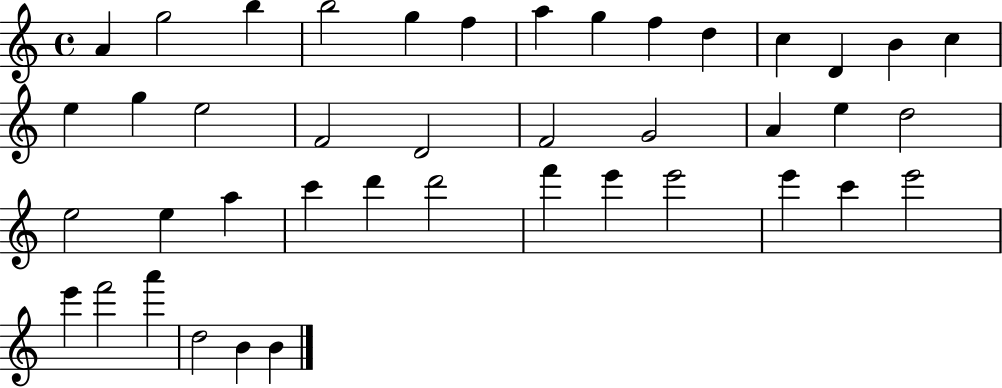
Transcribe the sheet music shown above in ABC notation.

X:1
T:
M:C
L:1/8
K:C
A2 g4 b2 | b4 g2 f2 | a2 g2 f2 d2 | c2 D2 B2 c2 |
e2 g2 e4 | F4 D4 | F4 G4 | A2 e2 d4 |
e4 e2 a2 | c'2 d'2 d'4 | f'2 e'2 e'4 | e'2 c'2 e'4 |
e'2 f'4 a'2 | d4 B2 B2 |]